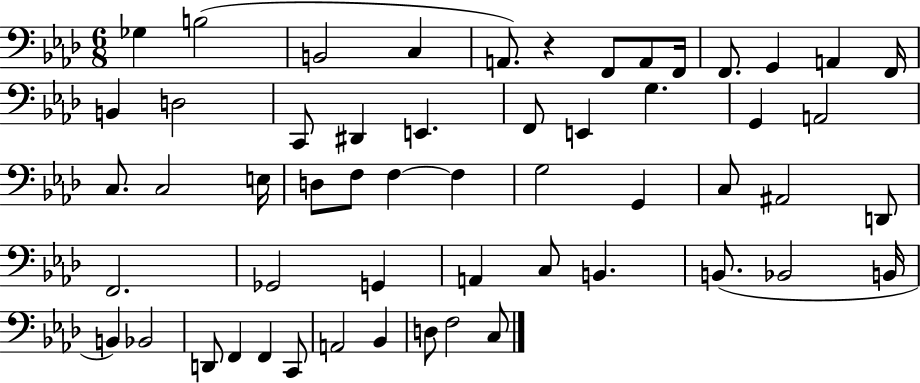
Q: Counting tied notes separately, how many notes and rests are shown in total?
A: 55